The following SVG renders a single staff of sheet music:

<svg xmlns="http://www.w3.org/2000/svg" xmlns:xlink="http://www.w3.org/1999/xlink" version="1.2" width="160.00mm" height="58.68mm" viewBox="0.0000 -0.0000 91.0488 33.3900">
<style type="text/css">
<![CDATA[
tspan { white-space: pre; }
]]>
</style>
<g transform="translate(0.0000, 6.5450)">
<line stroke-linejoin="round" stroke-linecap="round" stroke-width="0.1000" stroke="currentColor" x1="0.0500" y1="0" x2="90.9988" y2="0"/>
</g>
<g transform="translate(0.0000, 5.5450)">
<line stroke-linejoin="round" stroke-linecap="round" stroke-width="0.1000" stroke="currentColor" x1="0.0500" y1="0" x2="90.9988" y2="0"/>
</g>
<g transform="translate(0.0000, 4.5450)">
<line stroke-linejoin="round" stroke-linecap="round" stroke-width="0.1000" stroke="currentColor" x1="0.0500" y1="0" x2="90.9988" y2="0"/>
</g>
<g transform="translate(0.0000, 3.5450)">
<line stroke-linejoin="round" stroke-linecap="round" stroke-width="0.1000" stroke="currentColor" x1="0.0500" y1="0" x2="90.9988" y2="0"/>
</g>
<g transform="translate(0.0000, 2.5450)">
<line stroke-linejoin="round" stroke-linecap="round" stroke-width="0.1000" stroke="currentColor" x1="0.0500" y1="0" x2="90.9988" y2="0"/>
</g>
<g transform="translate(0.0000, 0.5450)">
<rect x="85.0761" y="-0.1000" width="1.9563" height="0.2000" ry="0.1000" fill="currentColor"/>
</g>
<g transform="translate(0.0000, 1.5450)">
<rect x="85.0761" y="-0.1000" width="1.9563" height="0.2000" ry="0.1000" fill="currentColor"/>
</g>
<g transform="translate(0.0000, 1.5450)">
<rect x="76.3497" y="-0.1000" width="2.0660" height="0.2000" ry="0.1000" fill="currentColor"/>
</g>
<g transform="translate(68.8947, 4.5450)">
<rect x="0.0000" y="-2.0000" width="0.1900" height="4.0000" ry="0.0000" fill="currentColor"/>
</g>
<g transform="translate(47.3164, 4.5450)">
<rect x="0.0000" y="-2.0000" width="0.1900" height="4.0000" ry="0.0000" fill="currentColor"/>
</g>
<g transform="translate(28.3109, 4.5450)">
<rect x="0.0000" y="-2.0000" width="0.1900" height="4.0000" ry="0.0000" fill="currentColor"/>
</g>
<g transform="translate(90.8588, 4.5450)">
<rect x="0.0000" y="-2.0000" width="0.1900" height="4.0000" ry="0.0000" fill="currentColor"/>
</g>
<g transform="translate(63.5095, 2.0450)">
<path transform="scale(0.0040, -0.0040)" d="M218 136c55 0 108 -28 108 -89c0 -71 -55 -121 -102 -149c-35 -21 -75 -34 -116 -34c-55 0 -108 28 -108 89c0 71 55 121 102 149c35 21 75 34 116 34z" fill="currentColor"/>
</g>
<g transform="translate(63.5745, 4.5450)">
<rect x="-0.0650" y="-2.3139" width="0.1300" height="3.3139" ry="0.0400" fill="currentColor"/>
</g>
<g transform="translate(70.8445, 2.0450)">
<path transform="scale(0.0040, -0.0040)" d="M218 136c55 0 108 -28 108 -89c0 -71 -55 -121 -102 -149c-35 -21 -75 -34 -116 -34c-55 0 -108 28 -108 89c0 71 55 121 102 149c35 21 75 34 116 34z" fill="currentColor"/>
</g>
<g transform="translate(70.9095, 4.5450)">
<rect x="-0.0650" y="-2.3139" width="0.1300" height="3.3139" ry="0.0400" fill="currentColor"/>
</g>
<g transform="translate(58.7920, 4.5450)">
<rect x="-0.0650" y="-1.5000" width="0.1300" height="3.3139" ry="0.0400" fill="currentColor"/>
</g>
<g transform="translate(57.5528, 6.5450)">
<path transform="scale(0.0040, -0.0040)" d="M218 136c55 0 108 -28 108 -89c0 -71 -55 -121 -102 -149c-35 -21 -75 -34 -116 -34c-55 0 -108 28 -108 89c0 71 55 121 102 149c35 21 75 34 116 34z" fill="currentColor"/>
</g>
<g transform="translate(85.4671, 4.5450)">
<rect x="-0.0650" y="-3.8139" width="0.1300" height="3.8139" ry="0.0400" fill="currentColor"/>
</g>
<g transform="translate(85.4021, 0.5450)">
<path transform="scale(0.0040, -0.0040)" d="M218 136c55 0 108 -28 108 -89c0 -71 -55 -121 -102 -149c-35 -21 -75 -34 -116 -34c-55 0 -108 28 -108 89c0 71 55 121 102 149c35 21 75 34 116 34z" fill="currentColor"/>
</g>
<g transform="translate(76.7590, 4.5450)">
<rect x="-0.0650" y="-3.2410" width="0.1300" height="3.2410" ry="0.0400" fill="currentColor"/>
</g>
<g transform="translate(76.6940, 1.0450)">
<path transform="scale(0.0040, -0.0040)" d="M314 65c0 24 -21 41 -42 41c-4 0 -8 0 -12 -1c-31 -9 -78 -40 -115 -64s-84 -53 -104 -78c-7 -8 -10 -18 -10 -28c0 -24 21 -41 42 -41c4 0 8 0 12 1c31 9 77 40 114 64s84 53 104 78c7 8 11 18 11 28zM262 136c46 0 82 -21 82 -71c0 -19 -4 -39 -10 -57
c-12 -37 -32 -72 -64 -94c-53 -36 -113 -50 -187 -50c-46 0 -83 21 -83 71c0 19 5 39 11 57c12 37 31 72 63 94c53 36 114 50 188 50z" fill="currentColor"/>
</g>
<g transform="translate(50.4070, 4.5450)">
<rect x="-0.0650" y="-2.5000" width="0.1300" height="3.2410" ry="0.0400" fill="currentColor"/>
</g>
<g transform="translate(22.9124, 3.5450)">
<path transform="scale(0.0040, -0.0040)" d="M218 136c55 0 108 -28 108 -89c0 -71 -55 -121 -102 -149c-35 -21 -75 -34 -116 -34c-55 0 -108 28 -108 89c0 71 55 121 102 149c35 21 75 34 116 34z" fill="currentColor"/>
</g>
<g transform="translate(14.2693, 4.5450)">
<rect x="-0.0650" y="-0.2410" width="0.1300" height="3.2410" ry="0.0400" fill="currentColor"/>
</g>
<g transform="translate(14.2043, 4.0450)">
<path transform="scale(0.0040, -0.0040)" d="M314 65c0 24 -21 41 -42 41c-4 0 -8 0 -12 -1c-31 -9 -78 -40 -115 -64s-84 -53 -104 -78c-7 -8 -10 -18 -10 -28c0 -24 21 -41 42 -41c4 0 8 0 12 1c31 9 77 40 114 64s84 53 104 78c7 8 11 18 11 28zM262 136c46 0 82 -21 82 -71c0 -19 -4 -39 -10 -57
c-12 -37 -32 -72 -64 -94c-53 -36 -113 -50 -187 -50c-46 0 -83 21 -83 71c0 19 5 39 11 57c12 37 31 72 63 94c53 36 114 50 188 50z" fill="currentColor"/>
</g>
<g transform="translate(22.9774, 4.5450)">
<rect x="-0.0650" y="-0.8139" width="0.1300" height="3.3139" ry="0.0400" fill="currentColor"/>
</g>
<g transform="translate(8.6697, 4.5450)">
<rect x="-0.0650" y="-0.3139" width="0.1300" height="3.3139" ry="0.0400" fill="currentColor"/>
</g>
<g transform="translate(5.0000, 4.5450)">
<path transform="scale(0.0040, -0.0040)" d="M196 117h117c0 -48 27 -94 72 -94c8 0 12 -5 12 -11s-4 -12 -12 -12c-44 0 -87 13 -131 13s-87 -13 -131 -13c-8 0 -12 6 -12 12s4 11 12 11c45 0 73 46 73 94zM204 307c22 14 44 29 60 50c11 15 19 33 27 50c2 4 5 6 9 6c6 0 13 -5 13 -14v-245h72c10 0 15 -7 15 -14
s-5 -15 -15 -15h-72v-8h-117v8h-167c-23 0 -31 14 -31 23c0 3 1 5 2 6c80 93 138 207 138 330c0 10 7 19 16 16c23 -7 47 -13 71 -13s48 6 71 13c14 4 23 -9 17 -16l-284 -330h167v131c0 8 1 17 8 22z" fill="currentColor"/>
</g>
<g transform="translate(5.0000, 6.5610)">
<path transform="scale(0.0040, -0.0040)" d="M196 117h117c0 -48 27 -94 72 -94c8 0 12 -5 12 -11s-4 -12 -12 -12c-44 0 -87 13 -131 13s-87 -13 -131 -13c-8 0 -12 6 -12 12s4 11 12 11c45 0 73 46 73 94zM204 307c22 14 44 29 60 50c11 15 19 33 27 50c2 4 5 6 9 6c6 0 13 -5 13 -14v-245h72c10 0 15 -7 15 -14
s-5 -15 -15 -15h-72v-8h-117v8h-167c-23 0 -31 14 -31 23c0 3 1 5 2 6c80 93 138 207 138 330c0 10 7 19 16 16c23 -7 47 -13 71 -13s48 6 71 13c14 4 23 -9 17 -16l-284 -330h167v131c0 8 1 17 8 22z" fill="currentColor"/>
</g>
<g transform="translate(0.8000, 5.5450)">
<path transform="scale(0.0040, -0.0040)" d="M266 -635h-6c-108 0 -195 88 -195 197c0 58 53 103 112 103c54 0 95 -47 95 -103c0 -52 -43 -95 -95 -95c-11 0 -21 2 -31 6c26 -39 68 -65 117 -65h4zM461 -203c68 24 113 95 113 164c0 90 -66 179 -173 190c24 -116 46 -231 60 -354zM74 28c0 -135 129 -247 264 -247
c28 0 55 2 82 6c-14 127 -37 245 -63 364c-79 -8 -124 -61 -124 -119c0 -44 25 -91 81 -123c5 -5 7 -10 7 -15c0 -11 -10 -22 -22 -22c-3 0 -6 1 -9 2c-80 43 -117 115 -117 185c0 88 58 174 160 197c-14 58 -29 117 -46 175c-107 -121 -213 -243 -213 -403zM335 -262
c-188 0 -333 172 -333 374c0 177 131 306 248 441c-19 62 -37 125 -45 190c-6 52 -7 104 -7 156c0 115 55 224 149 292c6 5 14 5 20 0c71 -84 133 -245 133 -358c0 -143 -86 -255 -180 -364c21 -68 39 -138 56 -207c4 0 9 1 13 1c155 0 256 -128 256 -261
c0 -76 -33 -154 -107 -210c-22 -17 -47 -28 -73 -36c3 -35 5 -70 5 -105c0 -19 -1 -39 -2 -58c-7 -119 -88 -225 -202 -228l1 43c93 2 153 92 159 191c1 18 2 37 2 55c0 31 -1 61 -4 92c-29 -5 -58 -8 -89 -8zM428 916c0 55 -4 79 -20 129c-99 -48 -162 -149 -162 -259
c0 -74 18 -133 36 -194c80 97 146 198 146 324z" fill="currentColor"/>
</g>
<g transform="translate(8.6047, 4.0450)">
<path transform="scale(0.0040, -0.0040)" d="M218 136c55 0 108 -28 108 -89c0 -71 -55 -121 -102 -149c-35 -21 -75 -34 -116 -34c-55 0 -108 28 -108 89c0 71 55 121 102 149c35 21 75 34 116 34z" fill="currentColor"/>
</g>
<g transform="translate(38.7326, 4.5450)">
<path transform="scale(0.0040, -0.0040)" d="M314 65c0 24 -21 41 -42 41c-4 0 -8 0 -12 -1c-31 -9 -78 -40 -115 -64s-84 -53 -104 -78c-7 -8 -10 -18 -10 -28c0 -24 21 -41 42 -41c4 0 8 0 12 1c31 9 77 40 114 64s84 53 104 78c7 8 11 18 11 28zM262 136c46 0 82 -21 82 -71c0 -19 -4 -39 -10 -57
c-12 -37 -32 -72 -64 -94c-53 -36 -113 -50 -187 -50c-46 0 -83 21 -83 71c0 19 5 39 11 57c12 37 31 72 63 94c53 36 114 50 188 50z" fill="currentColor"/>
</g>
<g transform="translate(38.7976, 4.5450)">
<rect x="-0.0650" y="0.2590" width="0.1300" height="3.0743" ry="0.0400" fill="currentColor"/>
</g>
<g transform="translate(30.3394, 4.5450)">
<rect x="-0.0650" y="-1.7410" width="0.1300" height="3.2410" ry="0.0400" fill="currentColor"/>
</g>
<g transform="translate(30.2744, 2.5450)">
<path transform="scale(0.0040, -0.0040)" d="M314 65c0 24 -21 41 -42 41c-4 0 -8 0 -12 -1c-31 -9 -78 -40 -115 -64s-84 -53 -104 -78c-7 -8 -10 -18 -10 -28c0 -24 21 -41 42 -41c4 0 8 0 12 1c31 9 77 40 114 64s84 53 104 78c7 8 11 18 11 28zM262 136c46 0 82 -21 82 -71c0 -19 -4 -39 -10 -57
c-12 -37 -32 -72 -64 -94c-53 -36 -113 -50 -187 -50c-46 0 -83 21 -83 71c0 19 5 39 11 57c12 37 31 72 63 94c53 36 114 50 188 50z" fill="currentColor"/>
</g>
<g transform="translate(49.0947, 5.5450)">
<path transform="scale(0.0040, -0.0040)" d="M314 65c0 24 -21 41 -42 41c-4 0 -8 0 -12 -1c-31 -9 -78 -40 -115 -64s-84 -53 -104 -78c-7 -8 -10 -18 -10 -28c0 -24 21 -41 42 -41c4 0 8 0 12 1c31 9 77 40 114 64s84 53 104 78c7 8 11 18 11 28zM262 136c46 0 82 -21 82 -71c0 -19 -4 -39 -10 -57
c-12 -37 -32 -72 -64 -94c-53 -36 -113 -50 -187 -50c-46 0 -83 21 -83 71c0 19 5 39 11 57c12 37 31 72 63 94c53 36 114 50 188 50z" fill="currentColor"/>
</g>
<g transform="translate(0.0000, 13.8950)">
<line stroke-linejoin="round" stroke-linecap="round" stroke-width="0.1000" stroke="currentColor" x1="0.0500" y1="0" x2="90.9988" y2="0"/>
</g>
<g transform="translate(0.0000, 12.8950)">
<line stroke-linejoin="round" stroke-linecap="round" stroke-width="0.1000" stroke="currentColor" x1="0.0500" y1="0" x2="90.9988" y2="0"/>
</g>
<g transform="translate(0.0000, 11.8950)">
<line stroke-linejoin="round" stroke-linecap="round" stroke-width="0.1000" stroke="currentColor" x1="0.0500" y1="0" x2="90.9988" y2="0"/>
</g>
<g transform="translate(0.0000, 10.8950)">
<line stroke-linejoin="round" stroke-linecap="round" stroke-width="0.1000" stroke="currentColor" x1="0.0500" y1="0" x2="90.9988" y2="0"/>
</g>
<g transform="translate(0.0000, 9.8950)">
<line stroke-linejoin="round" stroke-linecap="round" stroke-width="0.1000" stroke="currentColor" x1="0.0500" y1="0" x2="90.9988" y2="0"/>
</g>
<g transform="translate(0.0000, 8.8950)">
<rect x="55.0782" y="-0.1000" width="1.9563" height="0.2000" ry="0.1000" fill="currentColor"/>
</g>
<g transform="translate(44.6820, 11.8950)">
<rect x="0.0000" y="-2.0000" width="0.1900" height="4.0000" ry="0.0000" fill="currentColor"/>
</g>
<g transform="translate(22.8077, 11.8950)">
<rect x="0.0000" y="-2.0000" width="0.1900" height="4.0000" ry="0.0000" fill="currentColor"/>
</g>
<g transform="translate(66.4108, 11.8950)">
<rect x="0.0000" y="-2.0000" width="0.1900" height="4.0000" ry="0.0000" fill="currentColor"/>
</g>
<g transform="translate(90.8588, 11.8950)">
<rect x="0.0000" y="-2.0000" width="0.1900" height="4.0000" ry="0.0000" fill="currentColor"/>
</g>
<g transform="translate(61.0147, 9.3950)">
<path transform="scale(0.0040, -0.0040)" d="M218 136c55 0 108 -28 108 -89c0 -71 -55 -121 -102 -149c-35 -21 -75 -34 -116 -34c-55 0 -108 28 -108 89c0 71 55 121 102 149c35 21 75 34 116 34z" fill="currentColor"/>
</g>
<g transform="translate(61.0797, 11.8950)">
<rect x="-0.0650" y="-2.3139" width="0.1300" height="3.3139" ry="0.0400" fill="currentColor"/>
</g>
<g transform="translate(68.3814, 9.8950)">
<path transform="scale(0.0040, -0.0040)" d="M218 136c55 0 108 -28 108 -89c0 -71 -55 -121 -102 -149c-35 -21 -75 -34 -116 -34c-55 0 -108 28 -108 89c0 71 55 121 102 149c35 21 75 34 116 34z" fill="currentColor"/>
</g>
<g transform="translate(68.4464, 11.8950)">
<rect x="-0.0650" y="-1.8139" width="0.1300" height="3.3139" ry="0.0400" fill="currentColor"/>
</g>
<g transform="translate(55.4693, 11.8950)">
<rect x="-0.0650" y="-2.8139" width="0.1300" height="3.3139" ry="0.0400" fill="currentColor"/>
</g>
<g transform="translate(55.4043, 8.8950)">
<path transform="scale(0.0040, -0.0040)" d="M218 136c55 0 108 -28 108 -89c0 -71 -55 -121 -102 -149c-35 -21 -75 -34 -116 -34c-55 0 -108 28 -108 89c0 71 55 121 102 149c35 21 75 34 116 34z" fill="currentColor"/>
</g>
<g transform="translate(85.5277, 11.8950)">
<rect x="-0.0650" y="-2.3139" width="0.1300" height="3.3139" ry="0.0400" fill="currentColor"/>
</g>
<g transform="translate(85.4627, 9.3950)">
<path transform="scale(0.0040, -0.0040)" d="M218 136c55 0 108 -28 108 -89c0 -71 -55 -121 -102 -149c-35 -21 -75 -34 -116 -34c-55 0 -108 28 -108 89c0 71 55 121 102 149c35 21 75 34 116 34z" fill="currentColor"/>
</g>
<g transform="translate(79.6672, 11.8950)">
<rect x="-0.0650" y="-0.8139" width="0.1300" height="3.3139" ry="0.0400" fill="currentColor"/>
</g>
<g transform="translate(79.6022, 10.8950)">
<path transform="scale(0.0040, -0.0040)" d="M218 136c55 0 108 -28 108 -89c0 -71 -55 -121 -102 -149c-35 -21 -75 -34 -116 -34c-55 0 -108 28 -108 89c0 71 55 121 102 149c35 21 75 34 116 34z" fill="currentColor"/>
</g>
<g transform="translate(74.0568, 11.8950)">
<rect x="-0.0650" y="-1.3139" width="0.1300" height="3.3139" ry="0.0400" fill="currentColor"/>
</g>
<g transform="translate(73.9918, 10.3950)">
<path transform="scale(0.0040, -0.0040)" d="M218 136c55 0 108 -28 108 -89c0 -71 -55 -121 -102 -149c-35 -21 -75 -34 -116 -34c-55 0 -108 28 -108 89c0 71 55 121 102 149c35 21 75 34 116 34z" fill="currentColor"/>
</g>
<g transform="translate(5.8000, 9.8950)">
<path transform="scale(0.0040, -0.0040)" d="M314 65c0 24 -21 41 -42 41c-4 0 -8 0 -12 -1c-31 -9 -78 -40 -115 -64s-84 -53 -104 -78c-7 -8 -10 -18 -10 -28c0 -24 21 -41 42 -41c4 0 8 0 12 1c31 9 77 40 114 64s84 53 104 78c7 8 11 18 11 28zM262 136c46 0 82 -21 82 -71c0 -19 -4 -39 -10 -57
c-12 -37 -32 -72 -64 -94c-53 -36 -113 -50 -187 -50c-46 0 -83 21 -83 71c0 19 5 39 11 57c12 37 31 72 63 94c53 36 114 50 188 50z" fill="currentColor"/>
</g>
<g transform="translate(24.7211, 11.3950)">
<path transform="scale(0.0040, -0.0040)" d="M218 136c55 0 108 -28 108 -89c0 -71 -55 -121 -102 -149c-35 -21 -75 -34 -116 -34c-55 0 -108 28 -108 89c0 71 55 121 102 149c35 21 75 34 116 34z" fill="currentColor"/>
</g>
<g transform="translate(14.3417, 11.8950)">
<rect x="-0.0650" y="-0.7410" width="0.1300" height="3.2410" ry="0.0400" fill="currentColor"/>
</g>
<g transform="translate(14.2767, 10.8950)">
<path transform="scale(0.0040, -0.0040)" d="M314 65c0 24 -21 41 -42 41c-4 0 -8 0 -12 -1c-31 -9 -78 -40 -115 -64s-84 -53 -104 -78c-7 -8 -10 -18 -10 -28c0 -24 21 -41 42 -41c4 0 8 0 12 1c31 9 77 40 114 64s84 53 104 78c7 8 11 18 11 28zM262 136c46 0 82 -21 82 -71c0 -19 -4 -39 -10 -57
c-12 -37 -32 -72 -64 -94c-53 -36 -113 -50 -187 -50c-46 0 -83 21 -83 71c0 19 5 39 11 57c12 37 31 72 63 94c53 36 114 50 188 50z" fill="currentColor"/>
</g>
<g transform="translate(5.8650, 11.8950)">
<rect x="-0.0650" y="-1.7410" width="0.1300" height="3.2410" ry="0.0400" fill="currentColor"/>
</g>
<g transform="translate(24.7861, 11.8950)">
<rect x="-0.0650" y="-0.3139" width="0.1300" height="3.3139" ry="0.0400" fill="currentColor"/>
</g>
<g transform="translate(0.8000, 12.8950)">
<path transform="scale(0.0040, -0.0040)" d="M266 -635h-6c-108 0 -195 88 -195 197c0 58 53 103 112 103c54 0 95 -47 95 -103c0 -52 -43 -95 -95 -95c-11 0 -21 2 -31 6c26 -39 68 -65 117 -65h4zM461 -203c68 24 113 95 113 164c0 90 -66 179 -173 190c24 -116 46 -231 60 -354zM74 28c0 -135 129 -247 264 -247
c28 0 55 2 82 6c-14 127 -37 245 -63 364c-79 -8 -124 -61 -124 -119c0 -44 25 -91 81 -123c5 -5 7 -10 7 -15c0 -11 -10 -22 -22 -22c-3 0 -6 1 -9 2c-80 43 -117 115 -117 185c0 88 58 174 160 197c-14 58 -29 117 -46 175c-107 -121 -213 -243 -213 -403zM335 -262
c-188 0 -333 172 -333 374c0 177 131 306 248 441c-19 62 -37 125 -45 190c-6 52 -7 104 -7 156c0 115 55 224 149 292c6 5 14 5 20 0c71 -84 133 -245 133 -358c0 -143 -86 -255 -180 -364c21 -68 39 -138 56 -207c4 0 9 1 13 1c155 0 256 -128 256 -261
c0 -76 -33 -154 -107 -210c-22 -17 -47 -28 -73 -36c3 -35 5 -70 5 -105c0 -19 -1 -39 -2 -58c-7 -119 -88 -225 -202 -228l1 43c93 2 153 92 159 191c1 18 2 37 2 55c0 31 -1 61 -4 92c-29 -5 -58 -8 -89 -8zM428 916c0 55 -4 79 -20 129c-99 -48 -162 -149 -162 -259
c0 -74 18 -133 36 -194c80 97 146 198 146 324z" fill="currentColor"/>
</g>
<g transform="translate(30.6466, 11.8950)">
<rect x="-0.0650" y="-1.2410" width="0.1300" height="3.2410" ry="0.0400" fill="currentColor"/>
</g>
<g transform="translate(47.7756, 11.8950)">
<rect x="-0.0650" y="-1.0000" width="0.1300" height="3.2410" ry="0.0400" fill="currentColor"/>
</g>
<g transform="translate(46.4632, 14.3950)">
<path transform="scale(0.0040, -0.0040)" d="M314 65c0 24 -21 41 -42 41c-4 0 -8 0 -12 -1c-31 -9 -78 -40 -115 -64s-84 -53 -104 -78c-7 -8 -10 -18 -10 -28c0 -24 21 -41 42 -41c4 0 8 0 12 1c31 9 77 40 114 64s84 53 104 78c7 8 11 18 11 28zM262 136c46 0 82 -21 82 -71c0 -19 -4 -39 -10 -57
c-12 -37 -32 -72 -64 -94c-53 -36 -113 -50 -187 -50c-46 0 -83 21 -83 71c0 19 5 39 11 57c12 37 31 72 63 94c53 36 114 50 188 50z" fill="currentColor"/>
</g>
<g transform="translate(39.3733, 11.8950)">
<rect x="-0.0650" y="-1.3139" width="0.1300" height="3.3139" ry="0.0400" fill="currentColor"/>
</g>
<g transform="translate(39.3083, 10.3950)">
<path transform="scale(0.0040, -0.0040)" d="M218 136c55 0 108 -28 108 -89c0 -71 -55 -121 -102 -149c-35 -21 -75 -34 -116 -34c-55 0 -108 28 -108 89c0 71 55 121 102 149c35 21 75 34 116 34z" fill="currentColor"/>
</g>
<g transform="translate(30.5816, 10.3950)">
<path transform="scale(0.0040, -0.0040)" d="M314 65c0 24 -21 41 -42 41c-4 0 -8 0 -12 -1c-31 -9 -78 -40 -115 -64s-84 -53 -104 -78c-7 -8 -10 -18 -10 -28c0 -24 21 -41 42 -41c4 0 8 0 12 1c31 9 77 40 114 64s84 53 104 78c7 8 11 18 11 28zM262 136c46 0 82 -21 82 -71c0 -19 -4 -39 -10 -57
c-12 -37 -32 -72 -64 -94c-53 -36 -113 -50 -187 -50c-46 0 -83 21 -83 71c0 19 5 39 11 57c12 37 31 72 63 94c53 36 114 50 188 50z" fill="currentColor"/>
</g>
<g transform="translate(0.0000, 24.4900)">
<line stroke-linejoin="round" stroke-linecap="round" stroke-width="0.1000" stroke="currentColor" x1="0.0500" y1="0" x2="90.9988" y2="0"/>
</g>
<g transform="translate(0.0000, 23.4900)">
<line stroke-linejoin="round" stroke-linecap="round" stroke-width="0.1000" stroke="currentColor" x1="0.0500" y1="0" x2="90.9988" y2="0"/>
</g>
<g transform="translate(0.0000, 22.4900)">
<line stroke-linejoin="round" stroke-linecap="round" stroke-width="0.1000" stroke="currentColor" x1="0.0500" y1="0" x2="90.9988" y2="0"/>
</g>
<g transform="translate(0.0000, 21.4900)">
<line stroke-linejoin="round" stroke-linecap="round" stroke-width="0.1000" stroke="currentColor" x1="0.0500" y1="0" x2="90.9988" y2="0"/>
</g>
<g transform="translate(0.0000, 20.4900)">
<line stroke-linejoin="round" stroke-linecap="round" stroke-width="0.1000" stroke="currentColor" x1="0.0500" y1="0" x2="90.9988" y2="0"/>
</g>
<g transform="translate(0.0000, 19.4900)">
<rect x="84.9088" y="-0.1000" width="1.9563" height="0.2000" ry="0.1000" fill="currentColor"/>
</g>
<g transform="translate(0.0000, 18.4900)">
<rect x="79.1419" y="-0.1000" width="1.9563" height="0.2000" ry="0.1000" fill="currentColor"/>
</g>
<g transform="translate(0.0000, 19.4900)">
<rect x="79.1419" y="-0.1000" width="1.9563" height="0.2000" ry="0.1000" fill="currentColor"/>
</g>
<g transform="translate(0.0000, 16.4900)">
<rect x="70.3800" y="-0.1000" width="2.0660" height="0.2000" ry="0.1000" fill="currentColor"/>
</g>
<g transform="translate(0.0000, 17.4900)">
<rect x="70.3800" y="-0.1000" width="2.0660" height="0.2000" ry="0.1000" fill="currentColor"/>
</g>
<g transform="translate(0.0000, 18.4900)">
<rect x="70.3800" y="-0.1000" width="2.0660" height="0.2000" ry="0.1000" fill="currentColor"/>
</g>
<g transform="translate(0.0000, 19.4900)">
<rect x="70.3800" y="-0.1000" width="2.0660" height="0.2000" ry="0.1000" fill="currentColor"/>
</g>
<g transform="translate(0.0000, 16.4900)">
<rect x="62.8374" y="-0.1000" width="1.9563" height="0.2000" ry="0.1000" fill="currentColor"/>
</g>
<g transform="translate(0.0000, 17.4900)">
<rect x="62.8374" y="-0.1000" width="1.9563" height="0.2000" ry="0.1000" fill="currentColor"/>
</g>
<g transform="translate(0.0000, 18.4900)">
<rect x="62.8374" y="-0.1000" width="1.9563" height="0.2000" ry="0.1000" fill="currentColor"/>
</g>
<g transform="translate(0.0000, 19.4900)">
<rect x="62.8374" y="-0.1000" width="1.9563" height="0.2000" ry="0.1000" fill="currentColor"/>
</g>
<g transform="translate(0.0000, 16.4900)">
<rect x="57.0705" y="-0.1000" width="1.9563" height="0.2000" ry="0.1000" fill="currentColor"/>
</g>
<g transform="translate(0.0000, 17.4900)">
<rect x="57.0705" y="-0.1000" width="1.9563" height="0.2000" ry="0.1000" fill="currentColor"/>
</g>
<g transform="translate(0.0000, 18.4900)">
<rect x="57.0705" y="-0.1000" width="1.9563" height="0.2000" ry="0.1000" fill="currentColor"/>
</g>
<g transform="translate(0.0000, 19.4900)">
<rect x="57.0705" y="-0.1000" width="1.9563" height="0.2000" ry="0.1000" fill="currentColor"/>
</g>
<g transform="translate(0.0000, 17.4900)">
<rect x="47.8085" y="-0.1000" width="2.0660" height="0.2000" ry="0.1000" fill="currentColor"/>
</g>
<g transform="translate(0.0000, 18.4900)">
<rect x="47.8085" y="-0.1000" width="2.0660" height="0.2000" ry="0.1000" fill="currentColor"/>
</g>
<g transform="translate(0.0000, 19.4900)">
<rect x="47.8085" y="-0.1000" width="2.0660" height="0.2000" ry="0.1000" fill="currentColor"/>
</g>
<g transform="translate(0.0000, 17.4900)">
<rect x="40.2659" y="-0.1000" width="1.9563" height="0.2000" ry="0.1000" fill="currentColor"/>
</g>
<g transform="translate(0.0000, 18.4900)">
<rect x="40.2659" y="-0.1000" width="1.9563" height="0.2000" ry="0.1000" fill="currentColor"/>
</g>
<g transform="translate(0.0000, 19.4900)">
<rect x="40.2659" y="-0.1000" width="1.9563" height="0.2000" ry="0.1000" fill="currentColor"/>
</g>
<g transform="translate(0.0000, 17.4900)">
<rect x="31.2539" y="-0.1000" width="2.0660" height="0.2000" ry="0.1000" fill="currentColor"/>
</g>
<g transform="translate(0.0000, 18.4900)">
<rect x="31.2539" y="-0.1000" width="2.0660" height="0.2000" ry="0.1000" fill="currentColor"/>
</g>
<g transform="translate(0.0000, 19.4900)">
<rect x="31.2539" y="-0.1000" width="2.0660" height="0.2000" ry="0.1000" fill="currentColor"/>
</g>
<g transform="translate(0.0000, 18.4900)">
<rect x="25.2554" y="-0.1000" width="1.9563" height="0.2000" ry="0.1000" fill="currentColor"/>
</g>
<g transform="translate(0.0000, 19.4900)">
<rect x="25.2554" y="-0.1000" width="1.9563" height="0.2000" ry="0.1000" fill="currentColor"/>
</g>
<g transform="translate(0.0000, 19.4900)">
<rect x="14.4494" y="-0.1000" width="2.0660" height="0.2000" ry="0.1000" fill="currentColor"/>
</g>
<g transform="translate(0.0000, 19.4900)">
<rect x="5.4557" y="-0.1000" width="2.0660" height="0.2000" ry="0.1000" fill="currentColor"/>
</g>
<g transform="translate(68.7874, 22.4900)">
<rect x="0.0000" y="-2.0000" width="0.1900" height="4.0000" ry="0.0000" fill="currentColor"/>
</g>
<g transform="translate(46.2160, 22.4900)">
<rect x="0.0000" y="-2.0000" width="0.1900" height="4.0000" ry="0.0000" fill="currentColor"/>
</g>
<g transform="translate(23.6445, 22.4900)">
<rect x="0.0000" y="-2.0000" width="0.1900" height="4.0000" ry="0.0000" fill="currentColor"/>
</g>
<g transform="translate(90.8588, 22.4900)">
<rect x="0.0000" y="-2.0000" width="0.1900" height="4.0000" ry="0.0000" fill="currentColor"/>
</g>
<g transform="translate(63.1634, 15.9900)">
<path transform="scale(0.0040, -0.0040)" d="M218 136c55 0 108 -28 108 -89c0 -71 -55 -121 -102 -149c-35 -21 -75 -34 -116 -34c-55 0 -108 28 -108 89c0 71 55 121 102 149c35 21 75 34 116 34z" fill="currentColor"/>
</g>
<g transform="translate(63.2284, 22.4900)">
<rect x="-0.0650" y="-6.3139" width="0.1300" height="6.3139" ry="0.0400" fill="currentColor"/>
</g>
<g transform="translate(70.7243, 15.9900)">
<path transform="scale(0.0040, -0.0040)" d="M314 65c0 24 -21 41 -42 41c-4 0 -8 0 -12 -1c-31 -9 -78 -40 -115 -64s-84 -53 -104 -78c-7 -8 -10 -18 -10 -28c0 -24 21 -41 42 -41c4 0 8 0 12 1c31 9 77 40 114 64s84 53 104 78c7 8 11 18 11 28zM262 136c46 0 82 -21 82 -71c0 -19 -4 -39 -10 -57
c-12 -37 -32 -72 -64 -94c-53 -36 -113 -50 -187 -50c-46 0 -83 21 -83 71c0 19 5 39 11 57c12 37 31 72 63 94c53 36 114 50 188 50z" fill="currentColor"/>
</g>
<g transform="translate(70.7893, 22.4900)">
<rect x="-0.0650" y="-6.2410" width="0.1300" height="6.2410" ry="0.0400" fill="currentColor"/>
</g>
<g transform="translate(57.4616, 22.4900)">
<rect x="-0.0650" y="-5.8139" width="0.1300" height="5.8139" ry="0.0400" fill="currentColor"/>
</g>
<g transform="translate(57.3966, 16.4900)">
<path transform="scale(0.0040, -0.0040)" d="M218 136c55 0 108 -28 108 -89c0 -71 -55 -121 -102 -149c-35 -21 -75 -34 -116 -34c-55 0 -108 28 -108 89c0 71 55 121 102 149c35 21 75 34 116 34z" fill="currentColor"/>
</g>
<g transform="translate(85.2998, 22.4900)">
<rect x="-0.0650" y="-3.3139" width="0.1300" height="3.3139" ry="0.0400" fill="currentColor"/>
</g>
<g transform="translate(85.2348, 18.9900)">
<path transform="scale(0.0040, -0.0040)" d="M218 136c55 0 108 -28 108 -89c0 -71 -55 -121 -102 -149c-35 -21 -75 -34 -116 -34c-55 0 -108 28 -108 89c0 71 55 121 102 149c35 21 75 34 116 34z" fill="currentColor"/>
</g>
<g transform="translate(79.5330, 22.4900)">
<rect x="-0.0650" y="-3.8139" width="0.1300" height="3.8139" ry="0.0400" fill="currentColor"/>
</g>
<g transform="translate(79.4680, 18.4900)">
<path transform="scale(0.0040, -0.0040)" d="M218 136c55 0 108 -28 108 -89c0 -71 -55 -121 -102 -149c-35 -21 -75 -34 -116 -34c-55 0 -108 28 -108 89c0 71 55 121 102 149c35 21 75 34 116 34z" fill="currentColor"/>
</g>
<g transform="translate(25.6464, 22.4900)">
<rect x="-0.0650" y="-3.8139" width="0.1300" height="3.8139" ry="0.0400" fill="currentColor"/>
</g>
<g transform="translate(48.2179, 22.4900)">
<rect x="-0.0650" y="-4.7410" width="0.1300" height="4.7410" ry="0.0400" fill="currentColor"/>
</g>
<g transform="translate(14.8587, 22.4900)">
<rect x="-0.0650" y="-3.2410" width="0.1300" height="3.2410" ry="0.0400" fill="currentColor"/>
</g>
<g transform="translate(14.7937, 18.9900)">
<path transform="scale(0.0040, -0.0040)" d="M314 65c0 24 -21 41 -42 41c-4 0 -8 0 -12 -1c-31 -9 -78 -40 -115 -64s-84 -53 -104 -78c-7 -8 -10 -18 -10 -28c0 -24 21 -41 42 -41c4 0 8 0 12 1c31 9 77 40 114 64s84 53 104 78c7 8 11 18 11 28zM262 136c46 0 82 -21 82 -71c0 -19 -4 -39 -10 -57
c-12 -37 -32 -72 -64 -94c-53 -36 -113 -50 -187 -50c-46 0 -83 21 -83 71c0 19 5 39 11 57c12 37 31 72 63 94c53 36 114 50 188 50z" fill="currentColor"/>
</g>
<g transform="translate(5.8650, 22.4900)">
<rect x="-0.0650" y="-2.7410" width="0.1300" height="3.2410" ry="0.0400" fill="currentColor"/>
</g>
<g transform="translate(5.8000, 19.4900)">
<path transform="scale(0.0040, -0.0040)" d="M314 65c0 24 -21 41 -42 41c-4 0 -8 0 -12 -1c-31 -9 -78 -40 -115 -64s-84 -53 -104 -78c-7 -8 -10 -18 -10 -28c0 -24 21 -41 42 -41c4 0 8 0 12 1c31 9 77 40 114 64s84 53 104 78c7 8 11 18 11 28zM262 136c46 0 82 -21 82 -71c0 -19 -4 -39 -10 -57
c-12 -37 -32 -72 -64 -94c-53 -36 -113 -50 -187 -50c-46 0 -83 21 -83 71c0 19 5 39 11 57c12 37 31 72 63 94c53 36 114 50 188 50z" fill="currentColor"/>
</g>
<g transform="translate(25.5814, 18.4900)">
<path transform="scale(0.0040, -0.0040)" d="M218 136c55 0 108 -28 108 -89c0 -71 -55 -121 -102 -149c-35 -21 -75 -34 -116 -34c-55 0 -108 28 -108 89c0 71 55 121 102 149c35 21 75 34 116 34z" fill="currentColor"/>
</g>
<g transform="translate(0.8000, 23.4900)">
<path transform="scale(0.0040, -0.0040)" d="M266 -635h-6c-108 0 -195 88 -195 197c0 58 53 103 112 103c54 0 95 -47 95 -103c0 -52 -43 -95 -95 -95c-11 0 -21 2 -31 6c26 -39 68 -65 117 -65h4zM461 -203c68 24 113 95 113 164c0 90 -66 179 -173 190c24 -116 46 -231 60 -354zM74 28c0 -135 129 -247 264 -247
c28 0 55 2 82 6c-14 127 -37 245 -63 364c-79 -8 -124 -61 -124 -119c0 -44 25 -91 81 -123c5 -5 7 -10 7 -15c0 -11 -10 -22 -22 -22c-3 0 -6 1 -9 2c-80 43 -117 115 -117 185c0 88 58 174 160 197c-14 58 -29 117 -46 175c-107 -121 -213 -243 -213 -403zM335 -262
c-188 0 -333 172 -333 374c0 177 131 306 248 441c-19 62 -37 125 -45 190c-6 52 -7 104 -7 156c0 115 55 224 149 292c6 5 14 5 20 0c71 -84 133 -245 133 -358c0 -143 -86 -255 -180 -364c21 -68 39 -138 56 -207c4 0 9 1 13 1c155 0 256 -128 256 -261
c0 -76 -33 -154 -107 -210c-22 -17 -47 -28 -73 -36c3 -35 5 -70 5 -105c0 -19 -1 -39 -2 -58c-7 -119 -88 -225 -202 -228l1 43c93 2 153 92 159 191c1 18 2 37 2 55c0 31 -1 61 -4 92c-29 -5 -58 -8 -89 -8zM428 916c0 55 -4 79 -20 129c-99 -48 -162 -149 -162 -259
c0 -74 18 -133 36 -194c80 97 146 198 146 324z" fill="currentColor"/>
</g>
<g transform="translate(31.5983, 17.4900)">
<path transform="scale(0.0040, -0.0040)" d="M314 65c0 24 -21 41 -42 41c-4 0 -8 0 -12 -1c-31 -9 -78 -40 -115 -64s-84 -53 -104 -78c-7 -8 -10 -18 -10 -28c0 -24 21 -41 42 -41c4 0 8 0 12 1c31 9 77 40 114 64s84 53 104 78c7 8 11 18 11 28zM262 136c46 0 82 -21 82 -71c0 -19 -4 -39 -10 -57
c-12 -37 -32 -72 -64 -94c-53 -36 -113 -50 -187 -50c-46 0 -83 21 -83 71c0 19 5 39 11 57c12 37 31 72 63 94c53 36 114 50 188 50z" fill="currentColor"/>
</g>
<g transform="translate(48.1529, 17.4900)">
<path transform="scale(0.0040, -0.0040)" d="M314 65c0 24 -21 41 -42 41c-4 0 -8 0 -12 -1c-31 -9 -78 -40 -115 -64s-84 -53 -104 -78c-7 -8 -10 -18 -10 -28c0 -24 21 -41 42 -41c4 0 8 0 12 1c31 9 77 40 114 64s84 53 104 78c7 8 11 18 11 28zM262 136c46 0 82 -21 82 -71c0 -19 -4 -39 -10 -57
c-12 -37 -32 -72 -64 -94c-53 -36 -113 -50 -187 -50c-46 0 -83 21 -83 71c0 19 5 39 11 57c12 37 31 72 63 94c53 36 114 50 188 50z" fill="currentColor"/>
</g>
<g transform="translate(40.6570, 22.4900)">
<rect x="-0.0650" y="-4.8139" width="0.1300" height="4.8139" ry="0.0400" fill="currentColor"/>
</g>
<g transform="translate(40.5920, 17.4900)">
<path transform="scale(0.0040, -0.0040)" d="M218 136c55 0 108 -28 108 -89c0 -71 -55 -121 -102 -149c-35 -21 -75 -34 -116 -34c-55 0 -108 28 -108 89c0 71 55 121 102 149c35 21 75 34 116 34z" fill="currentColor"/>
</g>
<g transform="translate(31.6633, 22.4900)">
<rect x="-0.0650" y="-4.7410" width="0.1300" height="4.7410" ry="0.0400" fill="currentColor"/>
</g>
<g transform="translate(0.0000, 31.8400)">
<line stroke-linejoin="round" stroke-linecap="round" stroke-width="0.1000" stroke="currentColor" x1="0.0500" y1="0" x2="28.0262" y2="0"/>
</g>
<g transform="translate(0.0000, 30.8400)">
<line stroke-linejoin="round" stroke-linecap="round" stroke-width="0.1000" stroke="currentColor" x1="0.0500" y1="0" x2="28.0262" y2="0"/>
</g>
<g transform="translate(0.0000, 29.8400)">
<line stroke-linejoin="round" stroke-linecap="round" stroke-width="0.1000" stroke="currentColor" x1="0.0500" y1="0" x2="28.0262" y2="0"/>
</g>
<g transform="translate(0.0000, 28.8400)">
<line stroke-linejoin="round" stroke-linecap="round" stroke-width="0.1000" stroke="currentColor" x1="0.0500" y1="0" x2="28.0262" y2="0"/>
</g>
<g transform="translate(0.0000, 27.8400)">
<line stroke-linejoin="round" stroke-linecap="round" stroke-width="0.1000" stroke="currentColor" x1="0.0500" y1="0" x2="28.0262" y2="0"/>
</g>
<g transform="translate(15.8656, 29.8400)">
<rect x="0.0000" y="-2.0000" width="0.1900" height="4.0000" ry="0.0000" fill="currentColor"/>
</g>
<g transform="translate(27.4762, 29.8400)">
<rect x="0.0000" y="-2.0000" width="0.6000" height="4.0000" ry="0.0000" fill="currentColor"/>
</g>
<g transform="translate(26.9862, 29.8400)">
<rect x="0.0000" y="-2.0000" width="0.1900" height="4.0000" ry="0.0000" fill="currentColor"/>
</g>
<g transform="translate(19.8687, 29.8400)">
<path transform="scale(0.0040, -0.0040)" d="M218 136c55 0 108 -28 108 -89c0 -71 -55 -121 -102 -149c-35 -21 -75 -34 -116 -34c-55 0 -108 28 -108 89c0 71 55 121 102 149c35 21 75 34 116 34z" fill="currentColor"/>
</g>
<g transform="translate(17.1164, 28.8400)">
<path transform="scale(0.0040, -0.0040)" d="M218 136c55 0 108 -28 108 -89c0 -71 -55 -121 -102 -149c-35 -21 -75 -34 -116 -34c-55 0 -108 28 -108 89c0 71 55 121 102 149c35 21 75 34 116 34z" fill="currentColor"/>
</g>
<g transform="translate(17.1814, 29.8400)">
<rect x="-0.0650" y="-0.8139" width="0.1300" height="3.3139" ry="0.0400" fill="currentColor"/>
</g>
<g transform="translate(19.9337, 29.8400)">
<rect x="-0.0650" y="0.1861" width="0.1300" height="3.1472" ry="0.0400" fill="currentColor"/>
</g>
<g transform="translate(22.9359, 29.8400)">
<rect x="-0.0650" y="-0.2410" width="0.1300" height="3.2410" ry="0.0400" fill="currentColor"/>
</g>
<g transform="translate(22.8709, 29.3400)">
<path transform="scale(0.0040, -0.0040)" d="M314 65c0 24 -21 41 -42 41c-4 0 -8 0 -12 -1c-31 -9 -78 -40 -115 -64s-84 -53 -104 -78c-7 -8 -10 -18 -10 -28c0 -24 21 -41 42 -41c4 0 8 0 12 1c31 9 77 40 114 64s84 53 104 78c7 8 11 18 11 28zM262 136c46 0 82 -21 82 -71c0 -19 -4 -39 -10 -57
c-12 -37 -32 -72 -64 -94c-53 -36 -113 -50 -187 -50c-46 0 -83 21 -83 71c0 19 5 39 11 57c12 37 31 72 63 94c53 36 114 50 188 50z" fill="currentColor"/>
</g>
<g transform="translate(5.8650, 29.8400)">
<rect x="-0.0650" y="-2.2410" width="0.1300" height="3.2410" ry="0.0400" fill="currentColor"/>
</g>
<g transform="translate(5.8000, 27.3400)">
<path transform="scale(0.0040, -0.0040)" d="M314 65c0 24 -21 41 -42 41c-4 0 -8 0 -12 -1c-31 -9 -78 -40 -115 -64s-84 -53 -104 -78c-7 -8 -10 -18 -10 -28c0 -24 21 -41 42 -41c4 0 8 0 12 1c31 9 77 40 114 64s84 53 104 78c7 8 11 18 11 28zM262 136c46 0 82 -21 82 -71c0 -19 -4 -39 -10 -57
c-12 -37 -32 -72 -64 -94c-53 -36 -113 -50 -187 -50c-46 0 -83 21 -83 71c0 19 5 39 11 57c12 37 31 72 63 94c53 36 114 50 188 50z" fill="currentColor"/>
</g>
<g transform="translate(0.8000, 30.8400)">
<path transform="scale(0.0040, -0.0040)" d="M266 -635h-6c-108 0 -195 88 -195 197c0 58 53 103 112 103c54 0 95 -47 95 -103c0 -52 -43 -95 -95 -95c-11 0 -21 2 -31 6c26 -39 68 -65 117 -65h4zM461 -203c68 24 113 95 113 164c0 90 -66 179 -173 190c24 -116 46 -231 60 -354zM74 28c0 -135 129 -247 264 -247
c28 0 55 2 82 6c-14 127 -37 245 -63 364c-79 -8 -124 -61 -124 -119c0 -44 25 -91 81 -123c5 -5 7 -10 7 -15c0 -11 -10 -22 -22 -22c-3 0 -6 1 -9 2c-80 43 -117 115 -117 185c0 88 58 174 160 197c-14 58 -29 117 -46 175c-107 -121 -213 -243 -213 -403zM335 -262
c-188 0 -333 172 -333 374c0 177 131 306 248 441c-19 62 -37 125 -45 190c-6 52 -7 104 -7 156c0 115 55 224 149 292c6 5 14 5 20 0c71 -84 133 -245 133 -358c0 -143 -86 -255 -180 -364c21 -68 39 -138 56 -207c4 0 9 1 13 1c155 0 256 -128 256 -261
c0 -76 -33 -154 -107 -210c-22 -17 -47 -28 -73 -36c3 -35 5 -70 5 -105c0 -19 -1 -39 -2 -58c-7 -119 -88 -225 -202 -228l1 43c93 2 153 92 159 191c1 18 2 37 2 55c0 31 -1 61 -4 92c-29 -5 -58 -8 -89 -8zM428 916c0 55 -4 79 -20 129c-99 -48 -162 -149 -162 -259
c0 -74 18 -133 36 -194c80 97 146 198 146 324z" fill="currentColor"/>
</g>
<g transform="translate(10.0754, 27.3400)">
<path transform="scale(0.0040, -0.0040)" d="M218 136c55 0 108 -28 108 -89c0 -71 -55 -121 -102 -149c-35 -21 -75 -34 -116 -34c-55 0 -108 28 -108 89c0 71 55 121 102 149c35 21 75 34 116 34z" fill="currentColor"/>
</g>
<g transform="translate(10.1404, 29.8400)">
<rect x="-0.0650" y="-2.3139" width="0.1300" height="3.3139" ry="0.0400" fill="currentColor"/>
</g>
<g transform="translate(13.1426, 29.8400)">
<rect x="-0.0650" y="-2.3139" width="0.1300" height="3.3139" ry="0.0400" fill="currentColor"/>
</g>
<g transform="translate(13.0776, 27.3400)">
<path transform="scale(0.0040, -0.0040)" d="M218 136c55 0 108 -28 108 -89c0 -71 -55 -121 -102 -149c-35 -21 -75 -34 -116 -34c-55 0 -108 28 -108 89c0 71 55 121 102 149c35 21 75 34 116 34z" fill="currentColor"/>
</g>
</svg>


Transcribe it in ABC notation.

X:1
T:
M:4/4
L:1/8
K:C
c2 c4 d2 | f4 B4 | G4 E2 g2 | g2 b4 c'2 |
f4 d4 | c2 e4 e2 | D4 a2 g2 | f2 e2 d2 g2 |
a4 b4 | c'2 e'4 e'2 | e'4 g'2 a'2 | a'4 c'2 b2 |
g4 g2 g2 | d2 B2 c4 |]